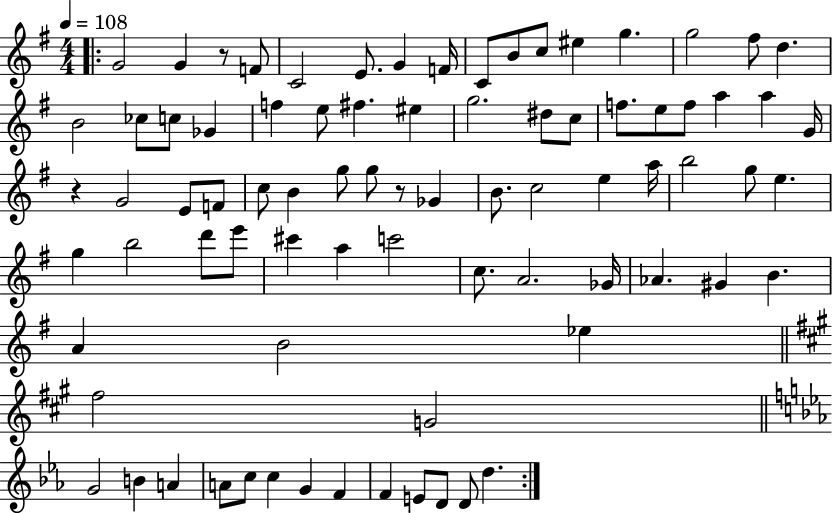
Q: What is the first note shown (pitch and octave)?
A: G4